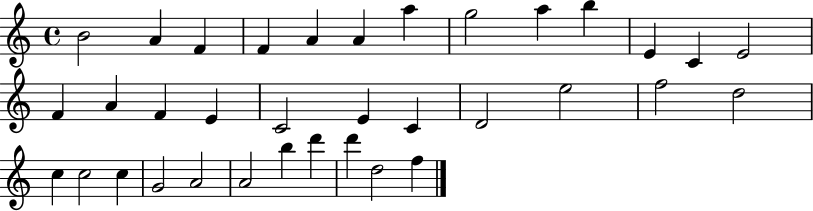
{
  \clef treble
  \time 4/4
  \defaultTimeSignature
  \key c \major
  b'2 a'4 f'4 | f'4 a'4 a'4 a''4 | g''2 a''4 b''4 | e'4 c'4 e'2 | \break f'4 a'4 f'4 e'4 | c'2 e'4 c'4 | d'2 e''2 | f''2 d''2 | \break c''4 c''2 c''4 | g'2 a'2 | a'2 b''4 d'''4 | d'''4 d''2 f''4 | \break \bar "|."
}